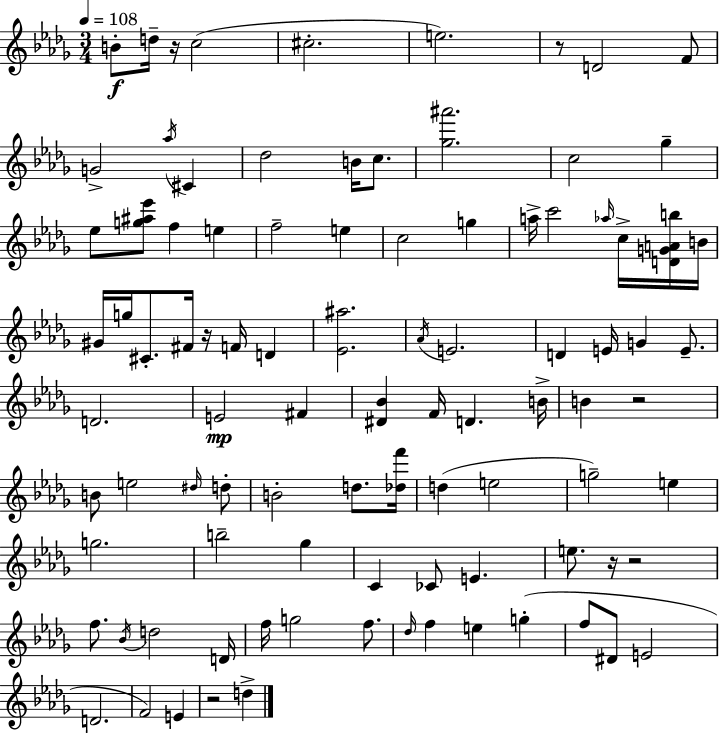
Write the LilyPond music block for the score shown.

{
  \clef treble
  \numericTimeSignature
  \time 3/4
  \key bes \minor
  \tempo 4 = 108
  b'8-.\f d''16-- r16 c''2( | cis''2.-. | e''2.) | r8 d'2 f'8 | \break g'2-> \acciaccatura { aes''16 } cis'4 | des''2 b'16 c''8. | <ges'' ais'''>2. | c''2 ges''4-- | \break ees''8 <g'' ais'' ees'''>8 f''4 e''4 | f''2-- e''4 | c''2 g''4 | a''16-> c'''2 \grace { aes''16 } c''16-> <d' g' a' b''>16 b'16 | \break gis'16 g''16 cis'8.-. fis'16 r16 f'16 d'4 | <ees' ais''>2. | \acciaccatura { aes'16 } e'2. | d'4 e'16 g'4 e'8.-- | \break d'2. | e'2\mp fis'4 | <dis' bes'>4 f'16 d'4. b'16-> | b'4 r2 | \break b'8 e''2 \grace { dis''16 } d''8-. | b'2-. d''8. <des'' f'''>16 | d''4( e''2 | g''2--) e''4 | \break g''2. | b''2-- ges''4 | c'4 ces'8 e'4. | e''8. r16 r2 | \break f''8. \acciaccatura { bes'16 } d''2 d'16 | f''16 g''2 f''8. | \grace { des''16 } f''4 e''4 g''4-.( | f''8 dis'8 e'2 | \break d'2. | f'2) e'4 | r2 d''4-> | \bar "|."
}